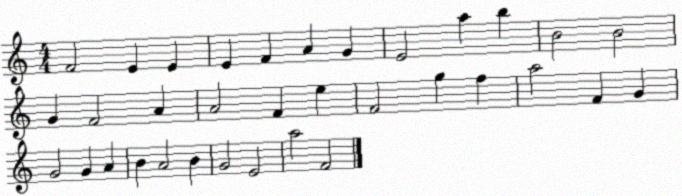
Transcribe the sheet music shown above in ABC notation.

X:1
T:
M:4/4
L:1/8
K:C
F4 E2 E2 | E2 F2 A2 G2 | E4 a2 b2 | B4 B4 |
G2 F4 A2 | A4 F2 e2 | F4 g2 f2 | a4 F2 G2 |
G4 G2 A2 | B2 A4 B2 | G4 E4 | a4 F4 |]